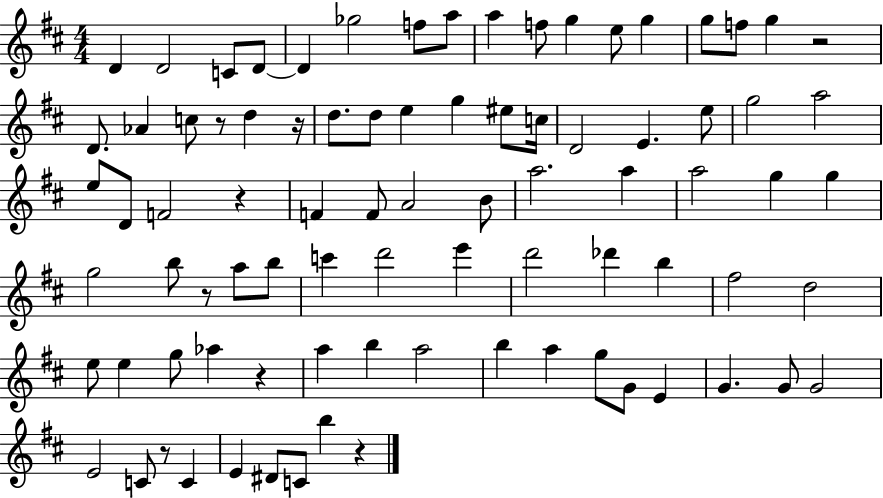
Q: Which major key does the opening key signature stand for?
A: D major